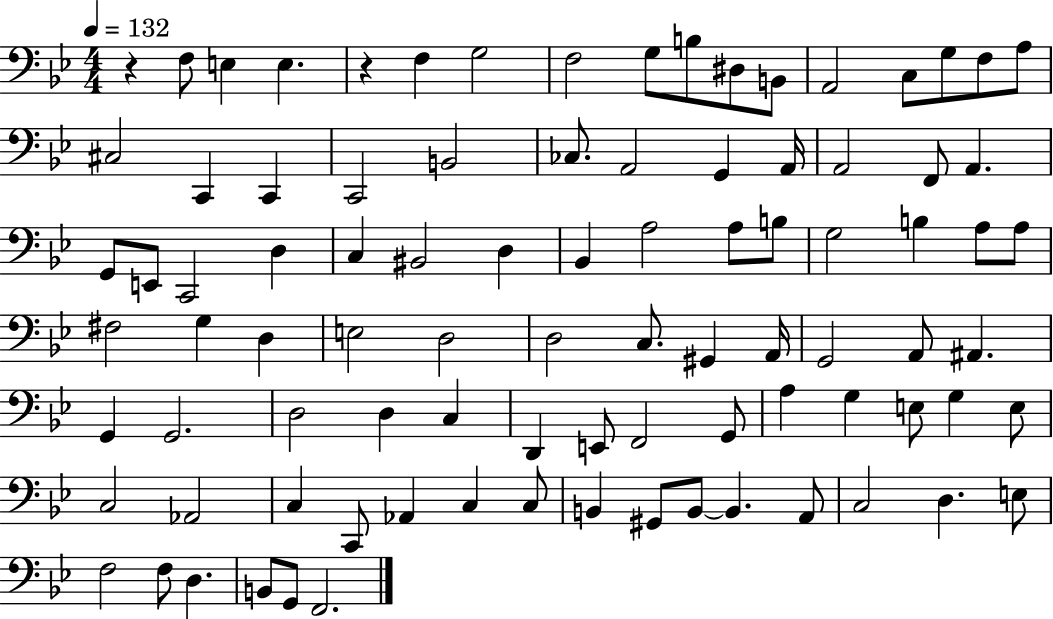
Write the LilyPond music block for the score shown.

{
  \clef bass
  \numericTimeSignature
  \time 4/4
  \key bes \major
  \tempo 4 = 132
  r4 f8 e4 e4. | r4 f4 g2 | f2 g8 b8 dis8 b,8 | a,2 c8 g8 f8 a8 | \break cis2 c,4 c,4 | c,2 b,2 | ces8. a,2 g,4 a,16 | a,2 f,8 a,4. | \break g,8 e,8 c,2 d4 | c4 bis,2 d4 | bes,4 a2 a8 b8 | g2 b4 a8 a8 | \break fis2 g4 d4 | e2 d2 | d2 c8. gis,4 a,16 | g,2 a,8 ais,4. | \break g,4 g,2. | d2 d4 c4 | d,4 e,8 f,2 g,8 | a4 g4 e8 g4 e8 | \break c2 aes,2 | c4 c,8 aes,4 c4 c8 | b,4 gis,8 b,8~ b,4. a,8 | c2 d4. e8 | \break f2 f8 d4. | b,8 g,8 f,2. | \bar "|."
}